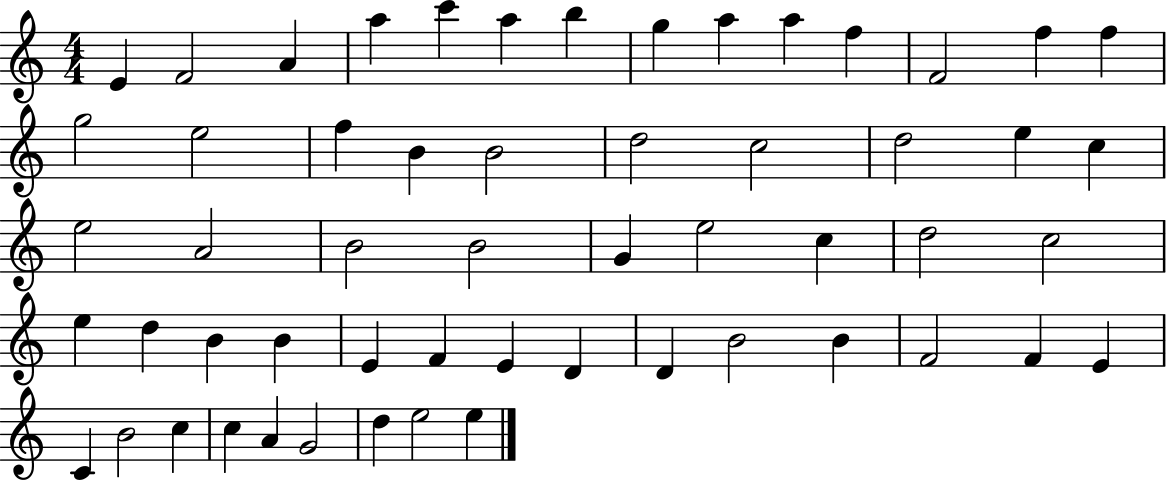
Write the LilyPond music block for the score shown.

{
  \clef treble
  \numericTimeSignature
  \time 4/4
  \key c \major
  e'4 f'2 a'4 | a''4 c'''4 a''4 b''4 | g''4 a''4 a''4 f''4 | f'2 f''4 f''4 | \break g''2 e''2 | f''4 b'4 b'2 | d''2 c''2 | d''2 e''4 c''4 | \break e''2 a'2 | b'2 b'2 | g'4 e''2 c''4 | d''2 c''2 | \break e''4 d''4 b'4 b'4 | e'4 f'4 e'4 d'4 | d'4 b'2 b'4 | f'2 f'4 e'4 | \break c'4 b'2 c''4 | c''4 a'4 g'2 | d''4 e''2 e''4 | \bar "|."
}